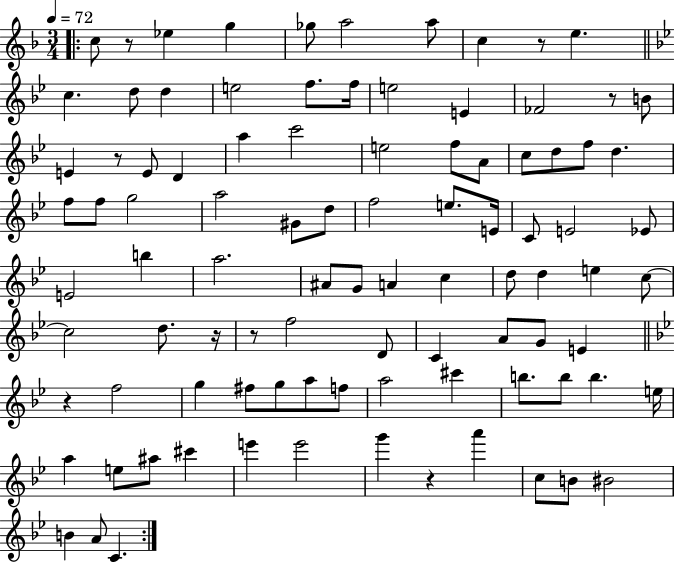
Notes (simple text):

C5/e R/e Eb5/q G5/q Gb5/e A5/h A5/e C5/q R/e E5/q. C5/q. D5/e D5/q E5/h F5/e. F5/s E5/h E4/q Fb4/h R/e B4/e E4/q R/e E4/e D4/q A5/q C6/h E5/h F5/e A4/e C5/e D5/e F5/e D5/q. F5/e F5/e G5/h A5/h G#4/e D5/e F5/h E5/e. E4/s C4/e E4/h Eb4/e E4/h B5/q A5/h. A#4/e G4/e A4/q C5/q D5/e D5/q E5/q C5/e C5/h D5/e. R/s R/e F5/h D4/e C4/q A4/e G4/e E4/q R/q F5/h G5/q F#5/e G5/e A5/e F5/e A5/h C#6/q B5/e. B5/e B5/q. E5/s A5/q E5/e A#5/e C#6/q E6/q E6/h G6/q R/q A6/q C5/e B4/e B#4/h B4/q A4/e C4/q.